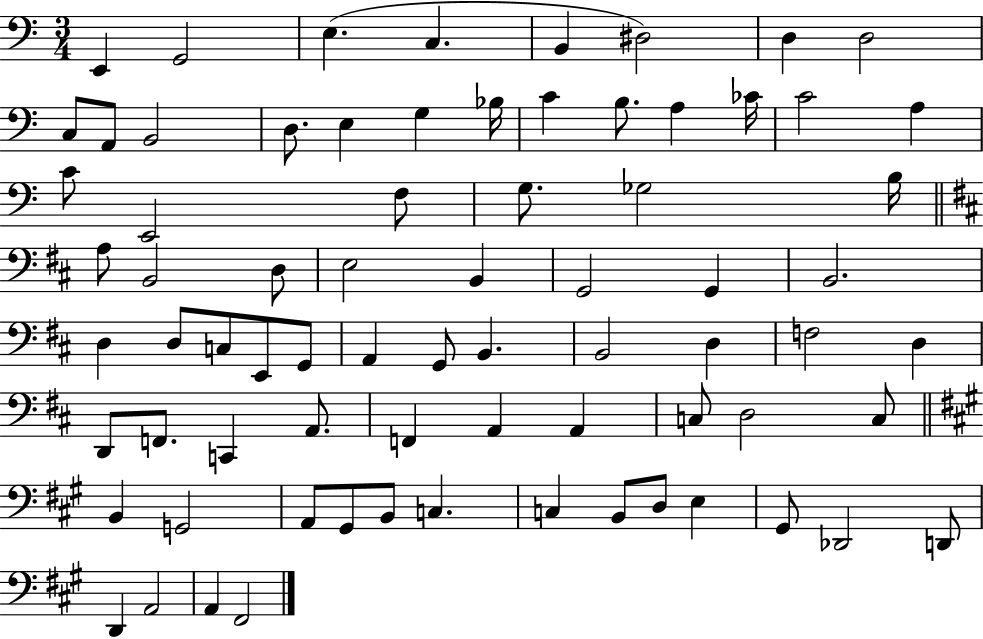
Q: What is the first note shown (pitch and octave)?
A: E2